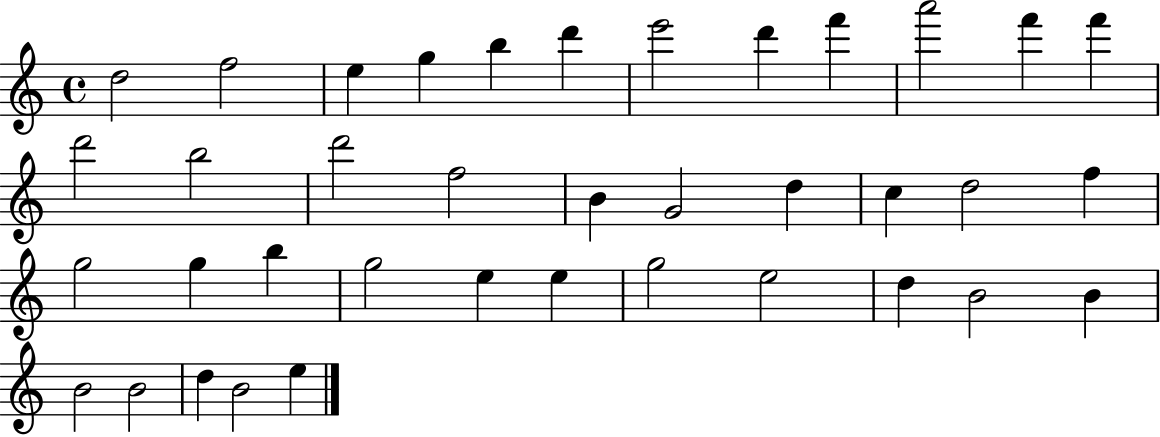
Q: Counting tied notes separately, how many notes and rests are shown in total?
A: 38